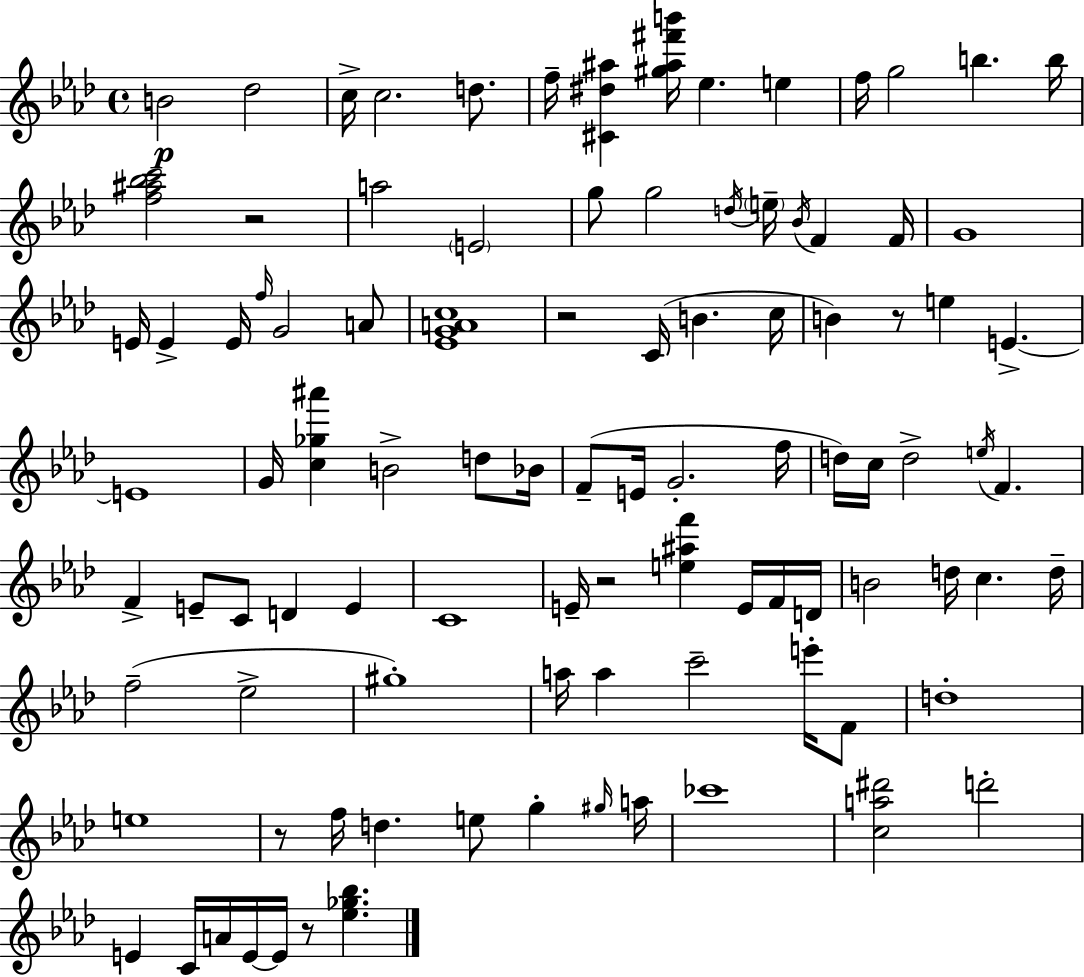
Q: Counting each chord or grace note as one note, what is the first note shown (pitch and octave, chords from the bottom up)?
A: B4